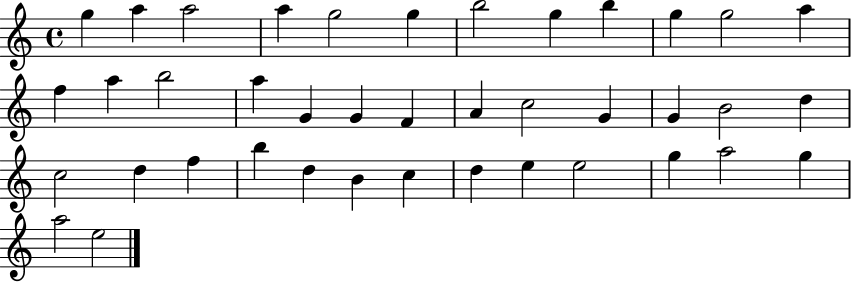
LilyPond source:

{
  \clef treble
  \time 4/4
  \defaultTimeSignature
  \key c \major
  g''4 a''4 a''2 | a''4 g''2 g''4 | b''2 g''4 b''4 | g''4 g''2 a''4 | \break f''4 a''4 b''2 | a''4 g'4 g'4 f'4 | a'4 c''2 g'4 | g'4 b'2 d''4 | \break c''2 d''4 f''4 | b''4 d''4 b'4 c''4 | d''4 e''4 e''2 | g''4 a''2 g''4 | \break a''2 e''2 | \bar "|."
}